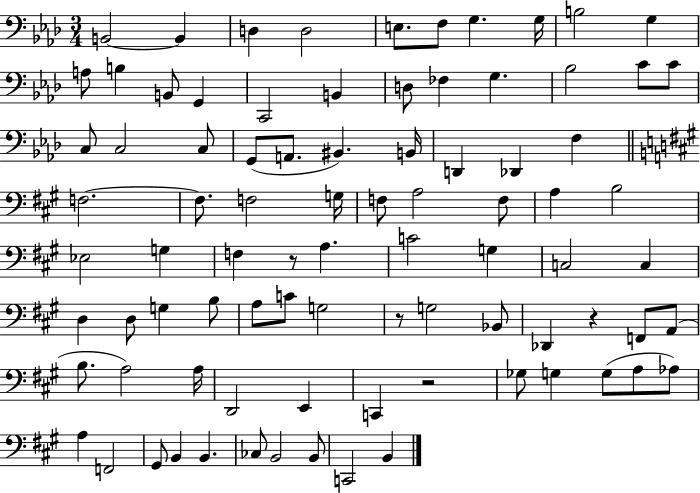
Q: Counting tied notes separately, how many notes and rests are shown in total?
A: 86